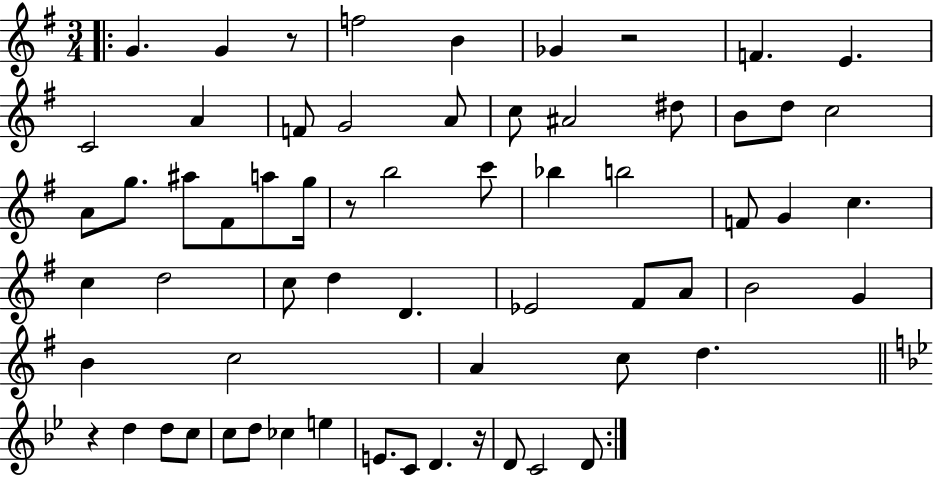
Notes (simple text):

G4/q. G4/q R/e F5/h B4/q Gb4/q R/h F4/q. E4/q. C4/h A4/q F4/e G4/h A4/e C5/e A#4/h D#5/e B4/e D5/e C5/h A4/e G5/e. A#5/e F#4/e A5/e G5/s R/e B5/h C6/e Bb5/q B5/h F4/e G4/q C5/q. C5/q D5/h C5/e D5/q D4/q. Eb4/h F#4/e A4/e B4/h G4/q B4/q C5/h A4/q C5/e D5/q. R/q D5/q D5/e C5/e C5/e D5/e Cb5/q E5/q E4/e. C4/e D4/q. R/s D4/e C4/h D4/e